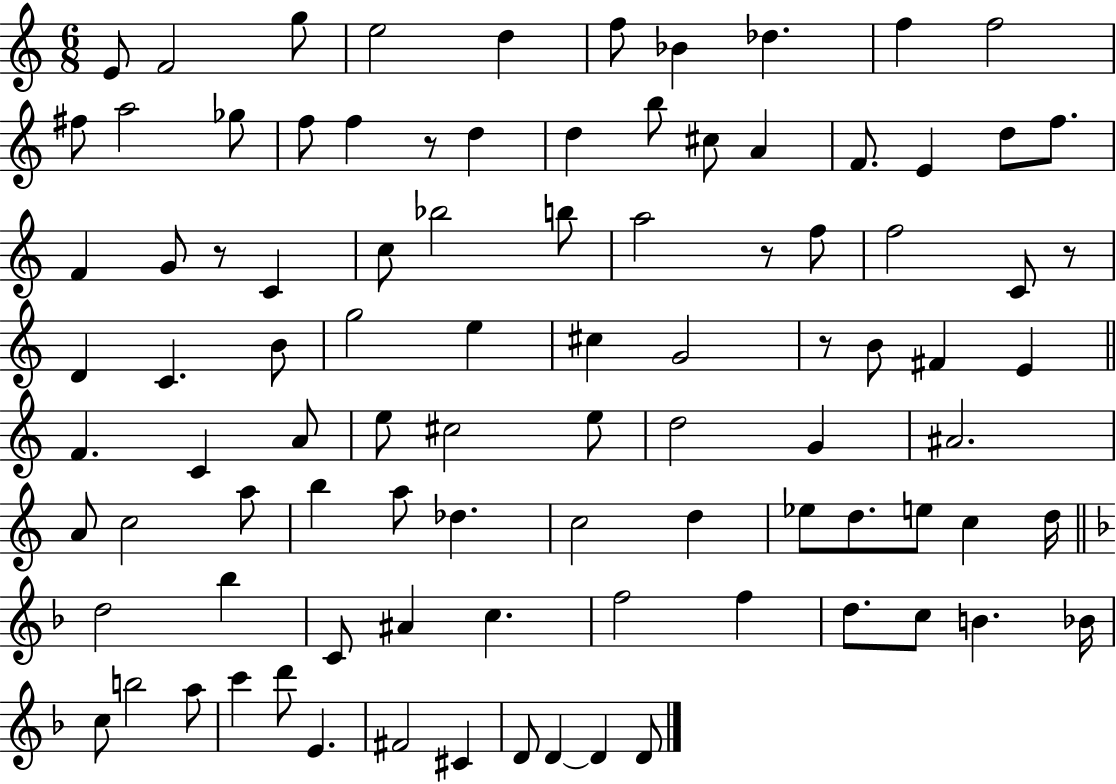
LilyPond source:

{
  \clef treble
  \numericTimeSignature
  \time 6/8
  \key c \major
  e'8 f'2 g''8 | e''2 d''4 | f''8 bes'4 des''4. | f''4 f''2 | \break fis''8 a''2 ges''8 | f''8 f''4 r8 d''4 | d''4 b''8 cis''8 a'4 | f'8. e'4 d''8 f''8. | \break f'4 g'8 r8 c'4 | c''8 bes''2 b''8 | a''2 r8 f''8 | f''2 c'8 r8 | \break d'4 c'4. b'8 | g''2 e''4 | cis''4 g'2 | r8 b'8 fis'4 e'4 | \break \bar "||" \break \key a \minor f'4. c'4 a'8 | e''8 cis''2 e''8 | d''2 g'4 | ais'2. | \break a'8 c''2 a''8 | b''4 a''8 des''4. | c''2 d''4 | ees''8 d''8. e''8 c''4 d''16 | \break \bar "||" \break \key f \major d''2 bes''4 | c'8 ais'4 c''4. | f''2 f''4 | d''8. c''8 b'4. bes'16 | \break c''8 b''2 a''8 | c'''4 d'''8 e'4. | fis'2 cis'4 | d'8 d'4~ d'4 d'8 | \break \bar "|."
}